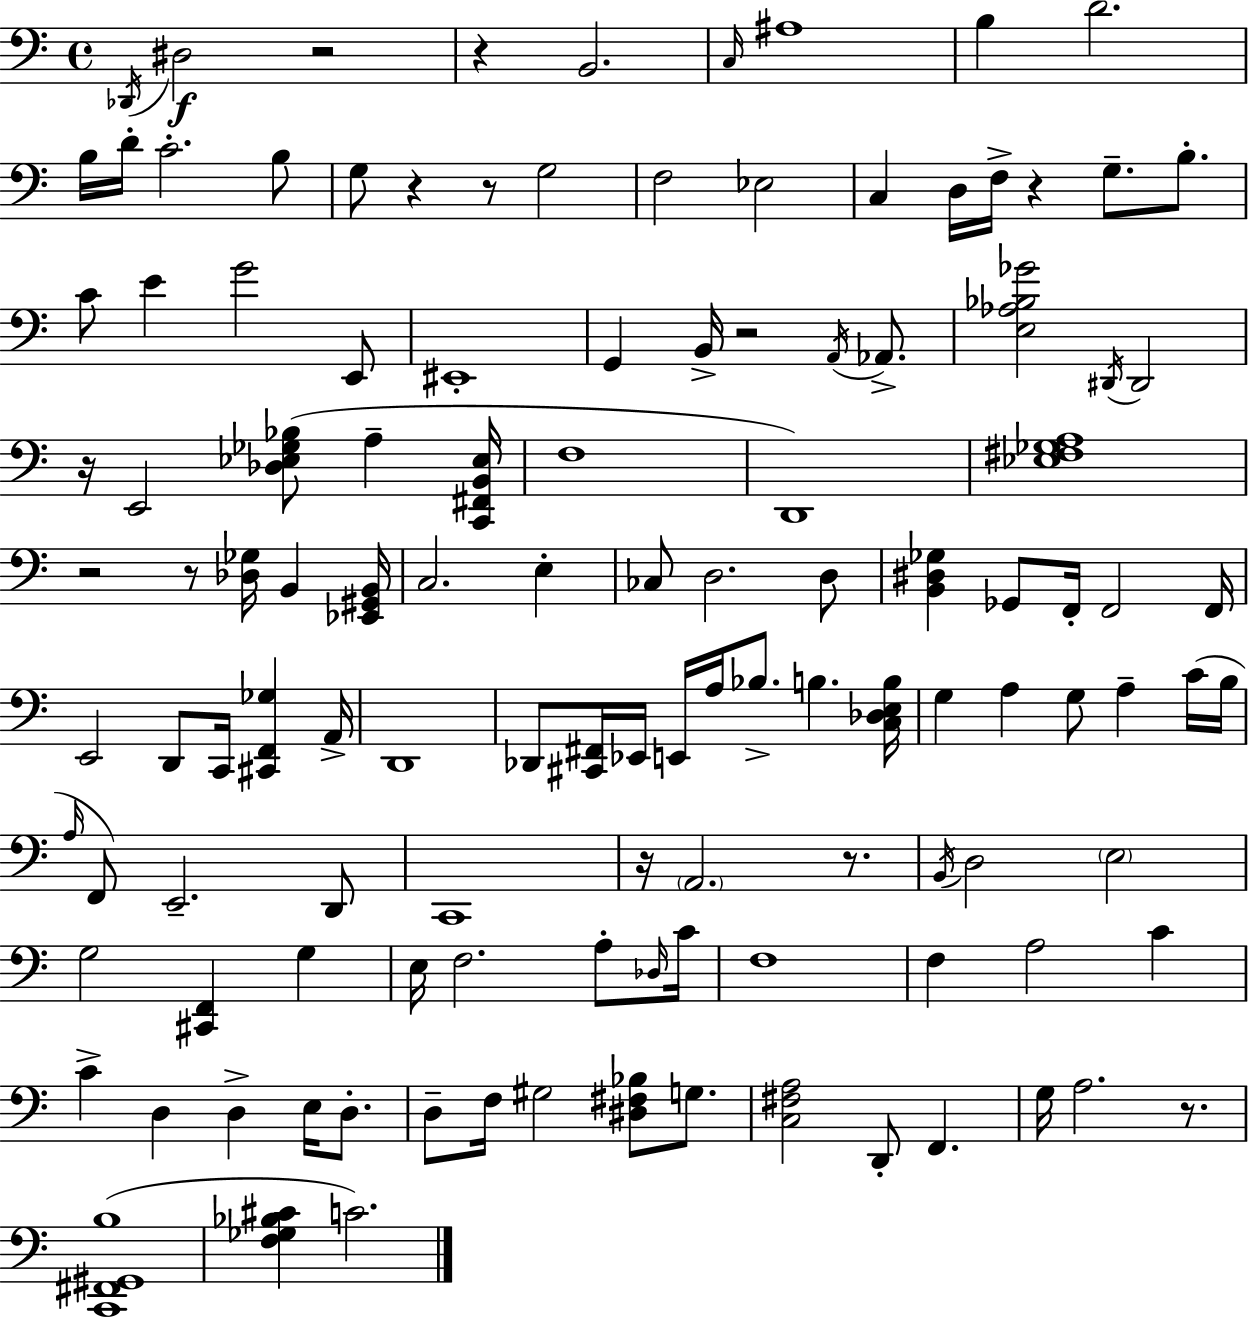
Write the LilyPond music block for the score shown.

{
  \clef bass
  \time 4/4
  \defaultTimeSignature
  \key a \minor
  \acciaccatura { des,16 }\f dis2 r2 | r4 b,2. | \grace { c16 } ais1 | b4 d'2. | \break b16 d'16-. c'2.-. b8 | g8 r4 r8 g2 | f2 ees2 | c4 d16 f16-> r4 g8.-- b8.-. | \break c'8 e'4 g'2 e,8 | eis,1-. | g,4 b,16-> r2 \acciaccatura { a,16 } aes,8.-> | <e aes bes ges'>2 \acciaccatura { dis,16 } dis,2 | \break r16 e,2 <des ees ges bes>8( a4-- <c, fis, b, ees>16 | f1 | d,1) | <ees fis ges a>1 | \break r2 r8 <des ges>16 b,4 <ees, gis, b,>16 | c2. e4-. | ces8 d2. d8 | <b, dis ges>4 ges,8 f,16-. f,2 f,16 | \break e,2 d,8 c,16 <cis, f, ges>4 a,16-> | d,1 | des,8 <cis, fis,>16 ees,16 e,16 a16 bes8.-> b4. <c des e b>16 | g4 a4 g8 a4-- c'16( b16 | \break \grace { a16 } f,8) e,2.-- d,8 | c,1 | r16 \parenthesize a,2. r8. | \acciaccatura { b,16 } d2 \parenthesize e2 | \break g2 <cis, f,>4 g4 | e16 f2. a8-. \grace { des16 } c'16 | f1 | f4 a2 c'4 | \break c'4-> d4 d4-> e16 d8.-. | d8-- f16 gis2 <dis fis bes>8 g8. | <c fis a>2 d,8-. f,4. | g16 a2. r8. | \break <c, fis, gis, b>1( | <f ges bes cis'>4 c'2.) | \bar "|."
}